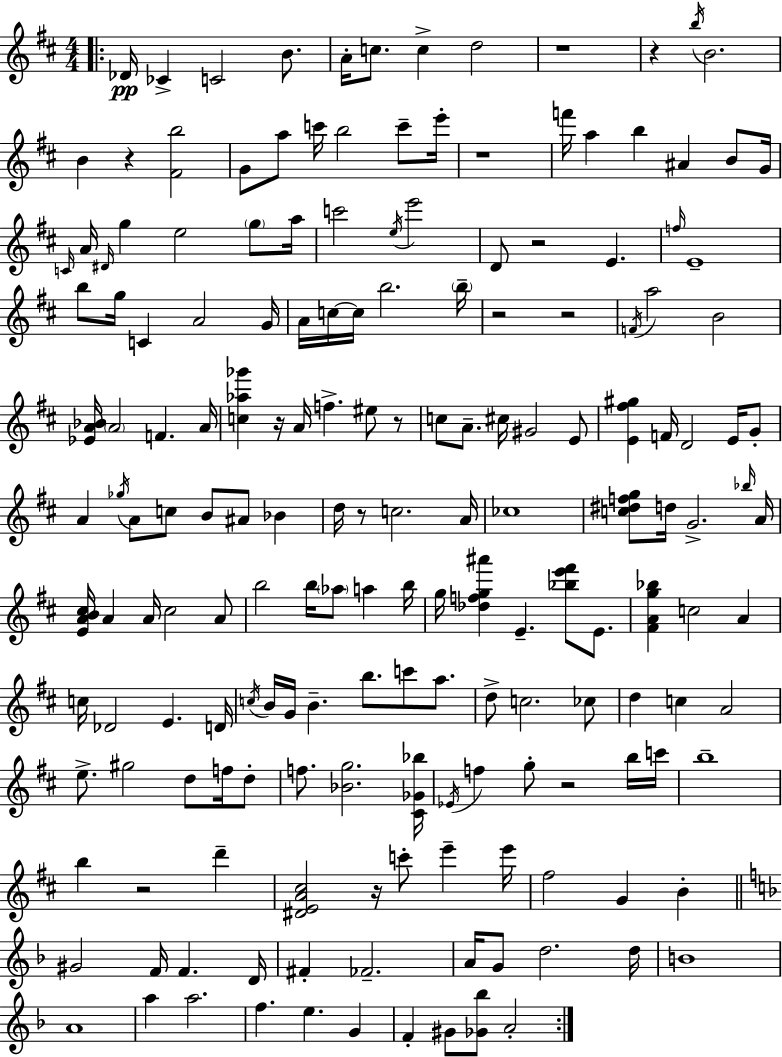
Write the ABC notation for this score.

X:1
T:
M:4/4
L:1/8
K:D
|: !pp!_D/2 !accent!_C2 =C4 B3/2 | .A/2 =c3/2 !accent!=c2 d4 | z8 | z2 {/b/2} B6 |
B2 z2 [Fb]4 | G a =c'/2 b4 !tenuto!=c' .e'/2 | z8 | =f'/2 a2 b2 ^A2 B G/2 |
{=C/2} A/2 {^D/2} g2 e4 g a/2 | =c'4 {/e/2} e'4 | D z4 E3 | {=f/2} !tenuto!E8 |
b g/2 =C2 A4 G/2 | A/2 =c/2- =c/2 b6 !tenuto!b/2 | z4 z4 | {/=F/2} a4 B4 |
[_EA_B]/2 A4 =F3 A/2 | [=c_a_g']2 z/2 =A/2 !accent!=f3 ^e z | =c !tenuto!A3/2 ^c/2 ^G4 E | [Ef^g]2 =F/2 D4 E/2 .=G |
A2 {/_g/2} A =c B ^A _B2 | d/2 z =c6 A/2 | _c8 | [=c^d=fg] =d/2 !accent!G6 {_b/2} A/2 |
[EABc]/2 A2 A/2 c4 A | b4 b/2 _a =a2 b/2 | g/2 [_d=fg^a']2 !tenuto!E3 [_be'^f'] E3/2 | [FAg_b]2 =c4 A2 |
=c/2 _D4 E3 =D/2 | {/=c/2} B/2 G/2 !tenuto!B3 b3/2 =c' a3/2 | !accent!d =c6 _c | d2 =c2 A4 |
!accent!e3/2 ^g4 d =f/2 .d | =f3/2 [_Bg]6 [C_G_b]/2 | {/_E/2} =f2 .g z4 b/2 =c'/2 | !tenuto!b8 |
b2 z4 !tenuto!d'2 | [^DEAc]4 z/2 .=c' !tenuto!e'2 e'/2 | f4 G2 .B2 ||
K:Dm
^G4 F/2 F3 D/2 | .^F2 !tenuto!_F6 | A/2 G d6 d/2 | =B8 |
A8 | a2 a6 | f3 e3 G2 | .F2 ^G [_Gb] .A4 :|